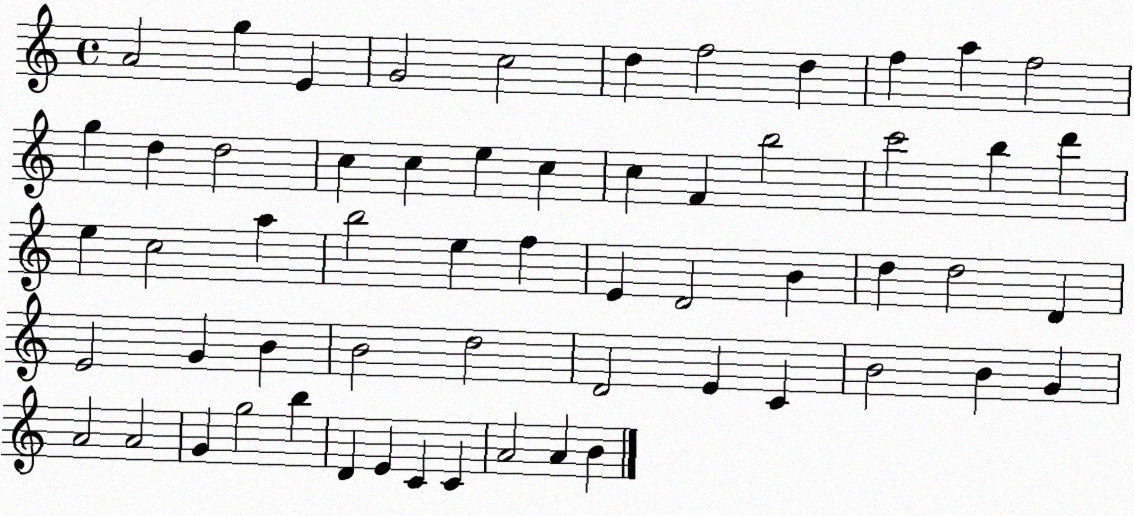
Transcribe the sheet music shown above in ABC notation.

X:1
T:
M:C
L:1/8
K:C
A4 g2 E2 | G4 c4 | d2 f4 d2 | f2 a2 f4 |
g2 d2 d4 | c2 c2 e2 c2 | c2 F2 b4 | c'4 b2 d'2 |
e2 c4 a2 | b4 e2 f2 | E2 D4 B2 | d2 d4 D2 |
E4 G2 B2 | B4 d4 | D4 E2 C2 | B4 B2 G2 |
A4 A4 | G2 g4 b2 | D2 E2 C2 C2 | A4 A2 B2 |]